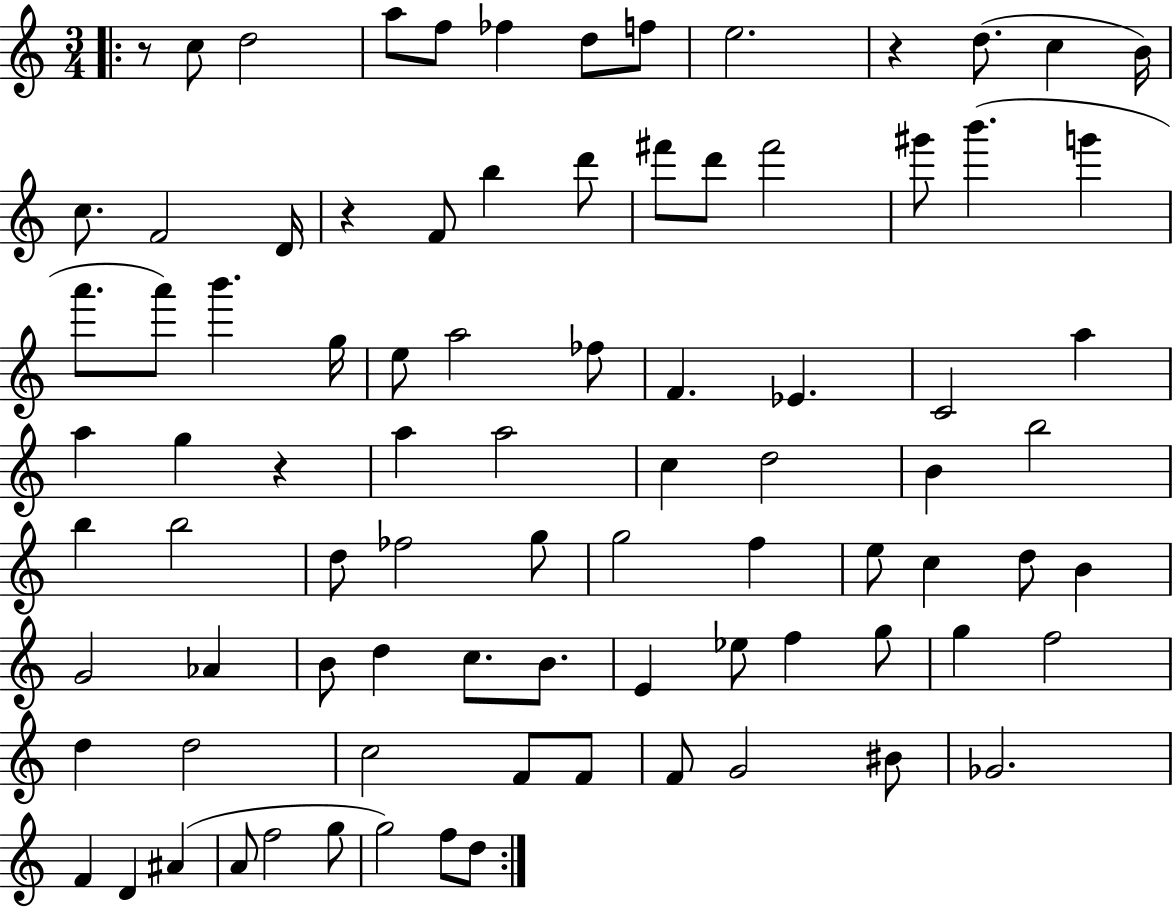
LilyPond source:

{
  \clef treble
  \numericTimeSignature
  \time 3/4
  \key c \major
  \repeat volta 2 { \bar ".|:" r8 c''8 d''2 | a''8 f''8 fes''4 d''8 f''8 | e''2. | r4 d''8.( c''4 b'16) | \break c''8. f'2 d'16 | r4 f'8 b''4 d'''8 | fis'''8 d'''8 fis'''2 | gis'''8 b'''4.( g'''4 | \break a'''8. a'''8) b'''4. g''16 | e''8 a''2 fes''8 | f'4. ees'4. | c'2 a''4 | \break a''4 g''4 r4 | a''4 a''2 | c''4 d''2 | b'4 b''2 | \break b''4 b''2 | d''8 fes''2 g''8 | g''2 f''4 | e''8 c''4 d''8 b'4 | \break g'2 aes'4 | b'8 d''4 c''8. b'8. | e'4 ees''8 f''4 g''8 | g''4 f''2 | \break d''4 d''2 | c''2 f'8 f'8 | f'8 g'2 bis'8 | ges'2. | \break f'4 d'4 ais'4( | a'8 f''2 g''8 | g''2) f''8 d''8 | }
}